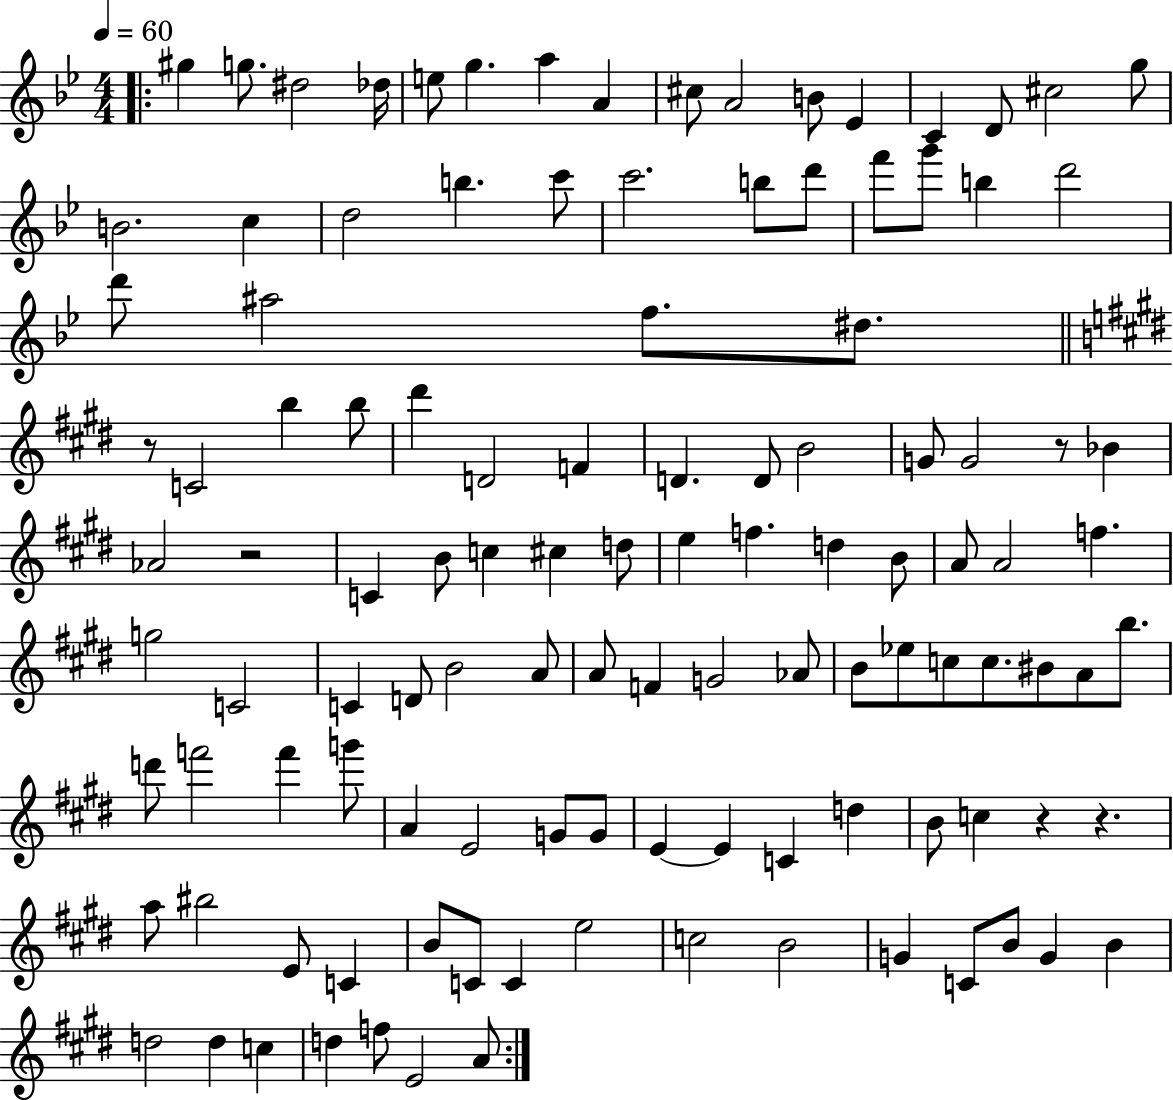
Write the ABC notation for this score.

X:1
T:
M:4/4
L:1/8
Q:1/4=60
K:Bb
|: ^g2 =g3/2 ^d4 _d/2 | =e g3 a2 A2 | ^c A4 =B E2 | C2 D ^c4 g |
=B6 c2 | d4 =b3 c' | c'6 =b d' | f' g' =b2 d'4 |
d' ^a4 f3/2 ^d3/2 ||
K:E
z =C4 b2 b | d'2 =D4 =F2 | =D3 =D B4 | =G =G4 z _B2 |
_A4 z4 | =C2 B =c2 ^c2 =d | e2 =f3 =d2 B | A A4 =f3 |
=g4 =C4 | =C2 =D B4 A | A =F2 =G4 _A | B _e =c =c3/2 ^B A =b3/2 |
=d' =f'4 =f'2 =g' | A2 E4 =G =G | E2- E2 =C2 =d2 | B =c2 z2 z3 |
a ^b4 E =C2 | B =C =C2 e4 | =c4 B4 | =G2 =C B =G2 B2 |
=d4 =d2 =c2 | =d2 =f E4 A :|